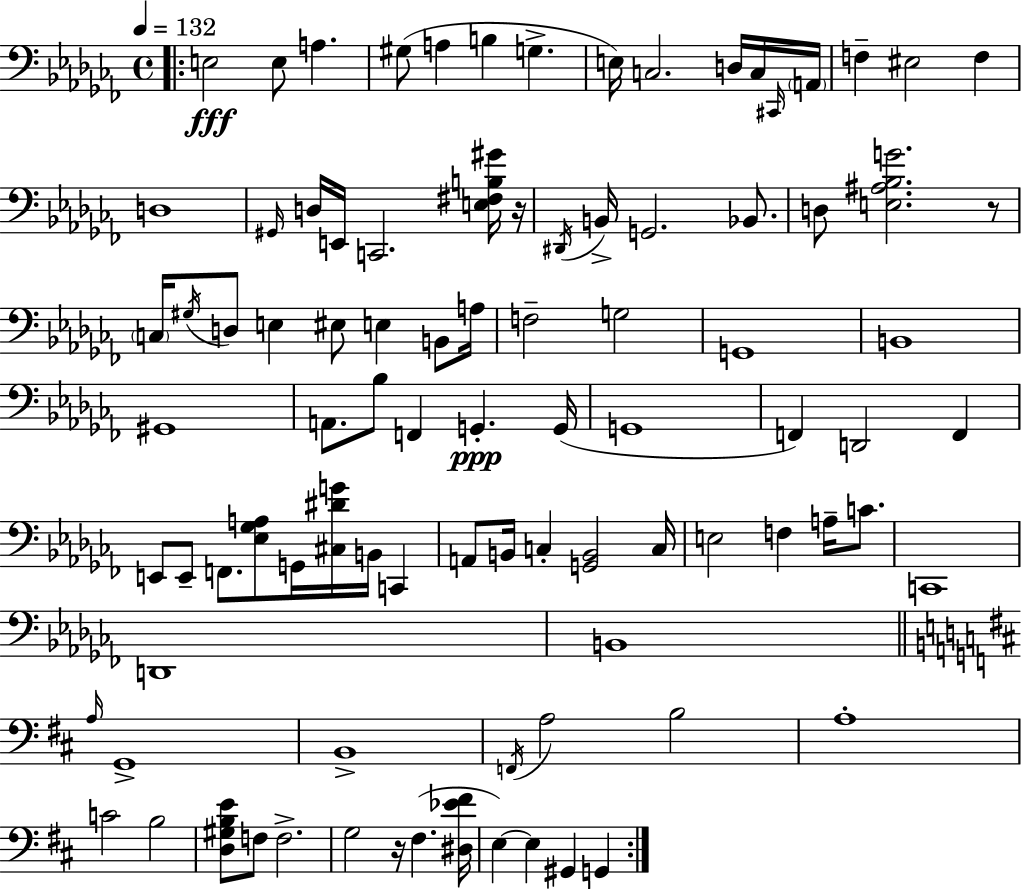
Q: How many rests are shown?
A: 3